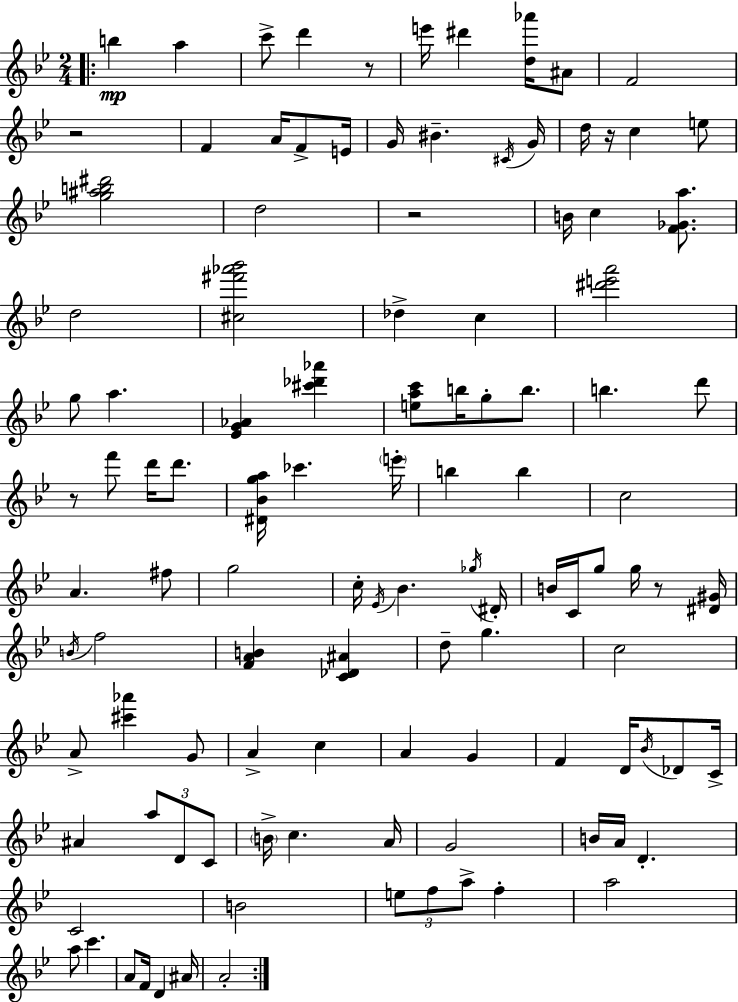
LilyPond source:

{
  \clef treble
  \numericTimeSignature
  \time 2/4
  \key g \minor
  \repeat volta 2 { \bar ".|:" b''4\mp a''4 | c'''8-> d'''4 r8 | e'''16 dis'''4 <d'' aes'''>16 ais'8 | f'2 | \break r2 | f'4 a'16 f'8-> e'16 | g'16 bis'4.-- \acciaccatura { cis'16 } g'16 | d''16 r16 c''4 e''8 | \break <g'' ais'' b'' dis'''>2 | d''2 | r2 | b'16 c''4 <f' ges' a''>8. | \break d''2 | <cis'' fis''' aes''' bes'''>2 | des''4-> c''4 | <dis''' e''' a'''>2 | \break g''8 a''4. | <ees' g' aes'>4 <cis''' des''' aes'''>4 | <e'' a'' c'''>8 b''16 g''8-. b''8. | b''4. d'''8 | \break r8 f'''8 d'''16 d'''8. | <dis' bes' g'' a''>16 ces'''4. \parenthesize e'''16-. | b''4 b''4 | c''2 | \break a'4. fis''8 | g''2 | c''16-. \acciaccatura { ees'16 } bes'4. \acciaccatura { ges''16 } dis'16-. | b'16 c'16 g''8 g''16 r8 <dis' gis'>16 | \break \acciaccatura { b'16 } f''2 | <f' a' b'>4 <c' des' ais'>4 | d''8-- g''4. | c''2 | \break a'8-> <cis''' aes'''>4 g'8 | a'4-> c''4 | a'4 g'4 | f'4 d'16 \acciaccatura { bes'16 } des'8 c'16-> | \break ais'4 \tuplet 3/2 { a''8 d'8 c'8 } | \parenthesize b'16-> c''4. a'16 | g'2 | b'16 a'16 d'4.-. | \break c'2 | b'2 | \tuplet 3/2 { e''8 f''8 a''8-> } f''4-. | a''2 | \break a''8 c'''4. | a'8 f'16 d'4 ais'16 | a'2-. | }
}